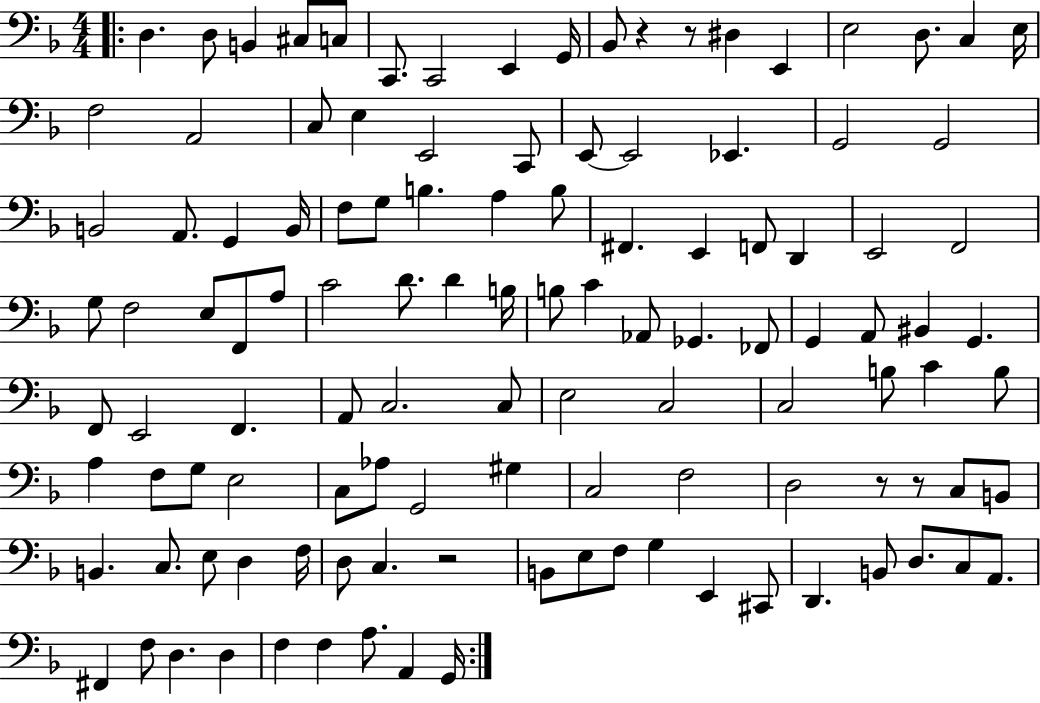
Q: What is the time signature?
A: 4/4